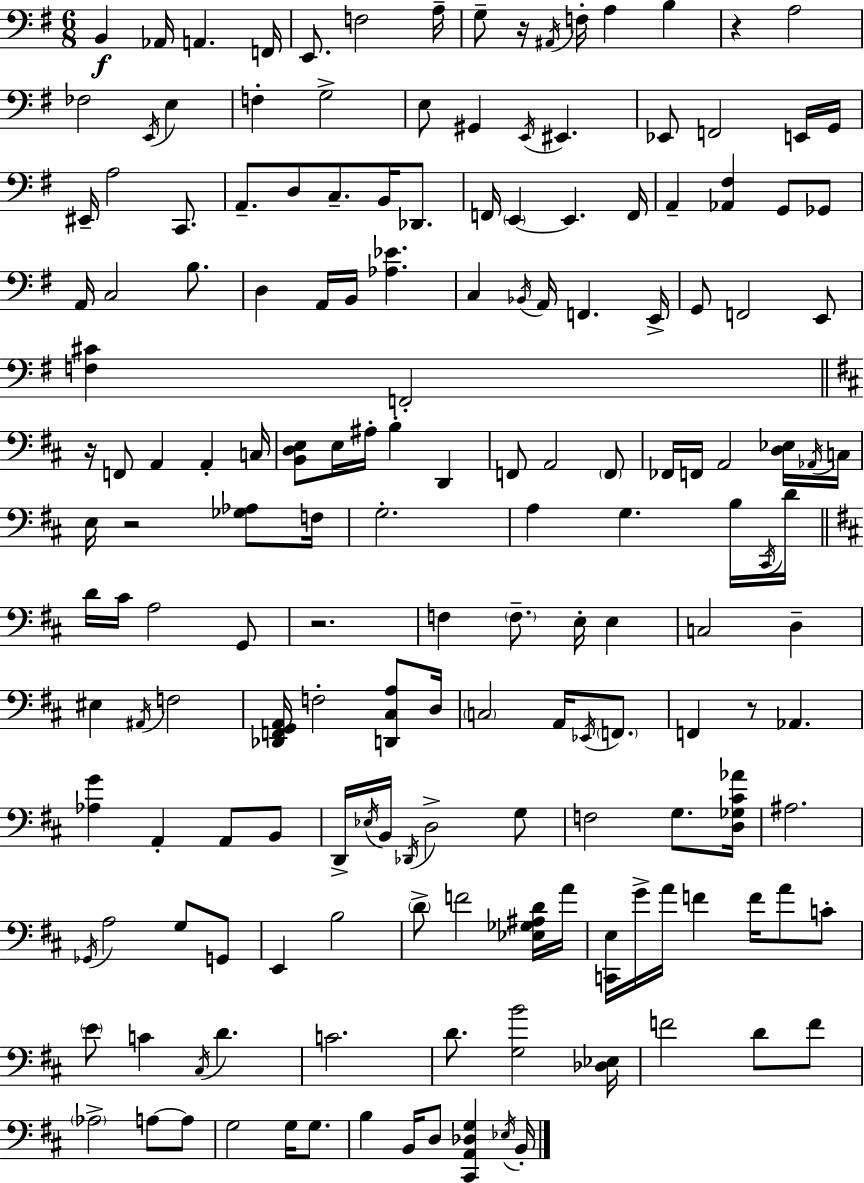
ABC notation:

X:1
T:
M:6/8
L:1/8
K:G clef=bass
!f!B,,2 _A,,/2 =A,,3 =F,,/2 | E,,3/2 =F,4 !tenuto!A,/2 | !tenuto!G, z/2 {/^A,,/2} .=F,/2 =A,2 B,2 | z2 A,4 |
_F,4 {/E,,/2} E,2 | .=F,2 !accent!G,4 | E, ^G,,2 {/E,,/2} ^E,,3 | _E,, =F,,4 =E,,/2 G,,/2 |
!tenuto!^E,,/2 A,4 C,,3/2 | !tenuto!A,,3/2 D, !tenuto!C,3/2 B,,/2 _D,,3/2 | =F,,/2 E,,2- E,,3 =F,,/2 | !tenuto!A,,2 [_A,,F,]2 G,, _G,, |
A,,/2 C,4 B,3/2 | D,2 A,,/2 B,,/2 [_A,_E]3 | C,2 {/_B,,/2} A,,/2 =F,,3 !accent!E,,/2 | G,, =F,,4 E,, |
[=F,^C]2 .=F,,4 ||
K:Bm clef=bass
z/2 =F,, A,,2 .A,,2 =C,/2 | [B,,D,E,] E,/2 .^A,/2 .B,2 D,,2 | =F,, A,,4 =F,, | _F,,/2 =F,,/2 A,,4 [D,_E,]/2 {/_A,,/2} =C,/2 |
E,/2 z4 [_G,_A,] =F,/2 | .G,6 | A,2 G,3 B,/2 {/C,,/2} D/2 ||
K:D clef=bass
D/2 C/2 A,4 G,, | z6 | =F,2 !tenuto!=F,3/2 .E,/2 E,2 | =C,4 !tenuto!D,2 |
^E,2 {/^A,,/2} =F,4 | [_D,,=F,,G,,A,,]/2 .=F,4 [=D,,C,A,] =D,/2 | =C,4 A,,/2 {/_E,,/2} =F,,3/2 | =F,,2 z _A,,3 |
[_A,G]2 .=A,,2 =A,, B,, | !accent!D,,/2 {/_E,/2} B,,/2 {/_D,,/2} !accent!=D,4 G, | =F,4 G,3/2 [D,_G,C_A]/2 | ^A,6 |
{/_G,,/2} A,4 =G, =G,, | E,,2 B,4 | !accent!D =F4 [_E,_G,^A,D]/2 =A/2 | [=C,,E,]/2 !accent!G/2 A/2 =F2 =F/2 A .=C |
E =C2 {/^C,/2} D3 | =C6 | D3/2 [G,B]4 [_D,_E,]/2 | =F4 D =F |
!accent!_A,4 =A,- =A, | G,4 G,/2 G,3/2 | B,2 B,,/2 D, [C,,A,,_D,G,]2 {/_E,/2} .B,,/2 |]